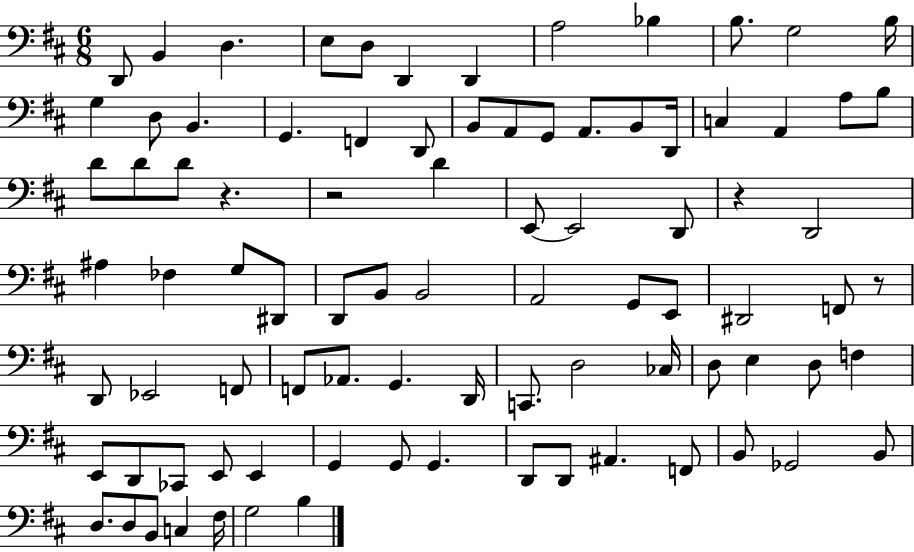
{
  \clef bass
  \numericTimeSignature
  \time 6/8
  \key d \major
  d,8 b,4 d4. | e8 d8 d,4 d,4 | a2 bes4 | b8. g2 b16 | \break g4 d8 b,4. | g,4. f,4 d,8 | b,8 a,8 g,8 a,8. b,8 d,16 | c4 a,4 a8 b8 | \break d'8 d'8 d'8 r4. | r2 d'4 | e,8~ e,2 d,8 | r4 d,2 | \break ais4 fes4 g8 dis,8 | d,8 b,8 b,2 | a,2 g,8 e,8 | dis,2 f,8 r8 | \break d,8 ees,2 f,8 | f,8 aes,8. g,4. d,16 | c,8. d2 ces16 | d8 e4 d8 f4 | \break e,8 d,8 ces,8 e,8 e,4 | g,4 g,8 g,4. | d,8 d,8 ais,4. f,8 | b,8 ges,2 b,8 | \break d8. d8 b,8 c4 fis16 | g2 b4 | \bar "|."
}